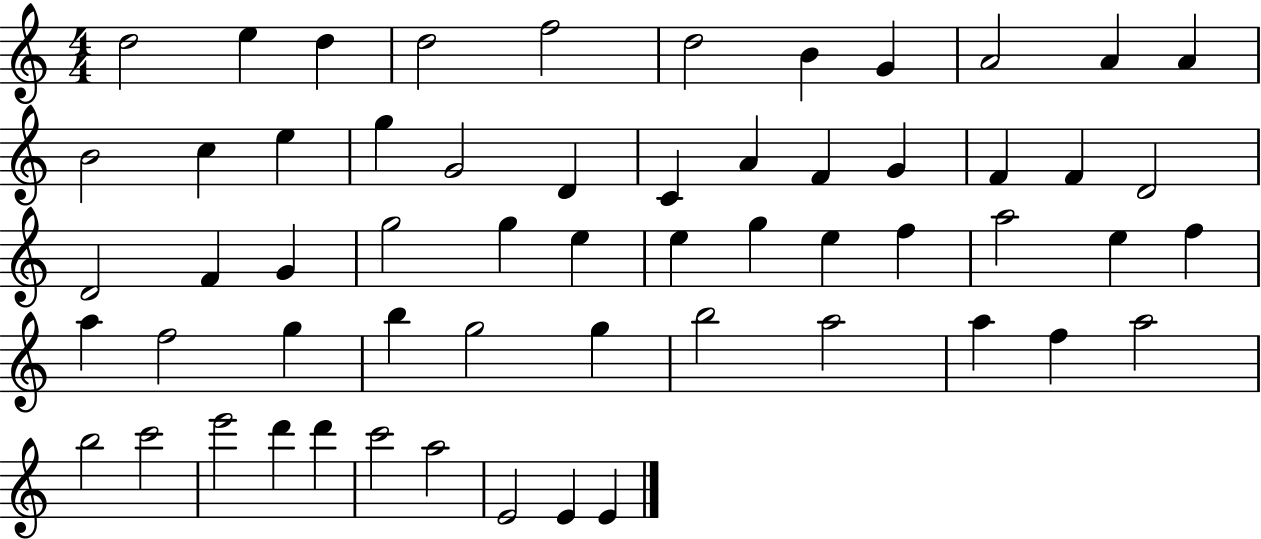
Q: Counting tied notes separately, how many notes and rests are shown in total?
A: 58